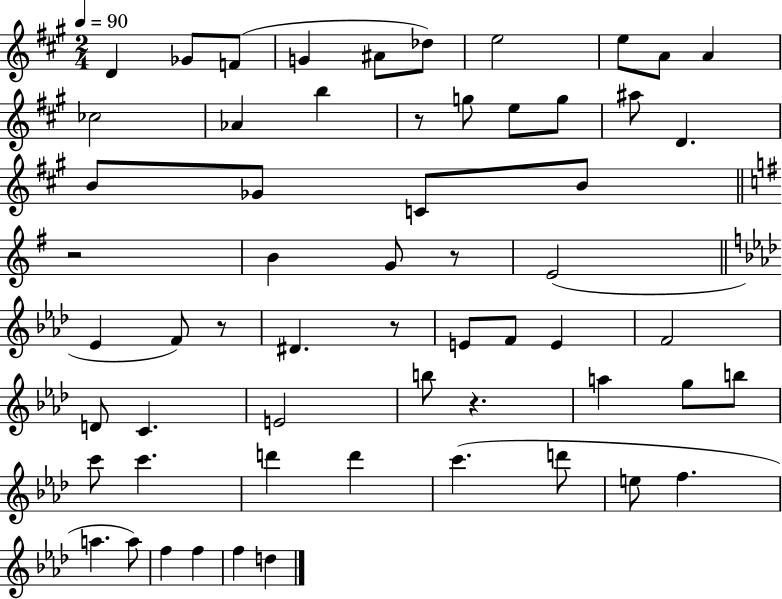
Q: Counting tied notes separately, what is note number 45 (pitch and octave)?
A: D6